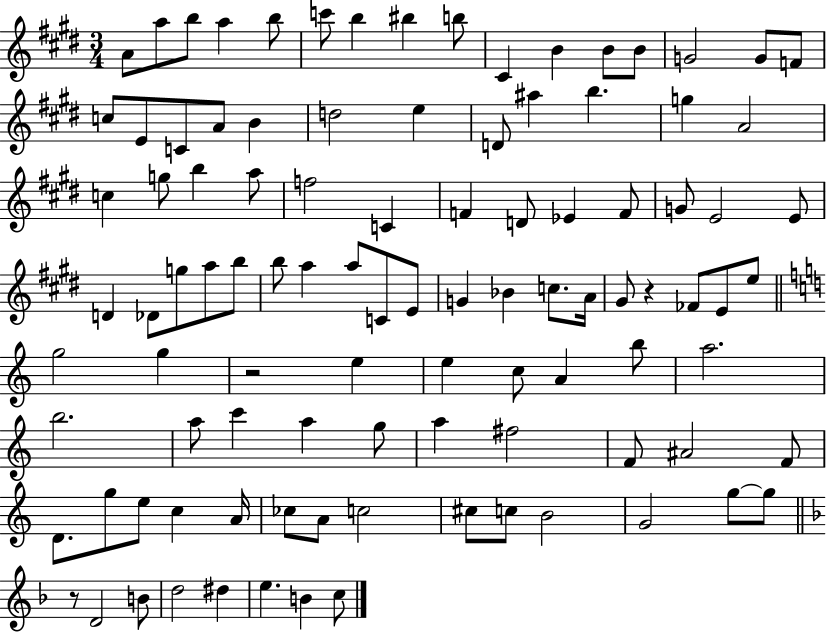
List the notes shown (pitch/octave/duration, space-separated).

A4/e A5/e B5/e A5/q B5/e C6/e B5/q B#5/q B5/e C#4/q B4/q B4/e B4/e G4/h G4/e F4/e C5/e E4/e C4/e A4/e B4/q D5/h E5/q D4/e A#5/q B5/q. G5/q A4/h C5/q G5/e B5/q A5/e F5/h C4/q F4/q D4/e Eb4/q F4/e G4/e E4/h E4/e D4/q Db4/e G5/e A5/e B5/e B5/e A5/q A5/e C4/e E4/e G4/q Bb4/q C5/e. A4/s G#4/e R/q Fb4/e E4/e E5/e G5/h G5/q R/h E5/q E5/q C5/e A4/q B5/e A5/h. B5/h. A5/e C6/q A5/q G5/e A5/q F#5/h F4/e A#4/h F4/e D4/e. G5/e E5/e C5/q A4/s Cb5/e A4/e C5/h C#5/e C5/e B4/h G4/h G5/e G5/e R/e D4/h B4/e D5/h D#5/q E5/q. B4/q C5/e